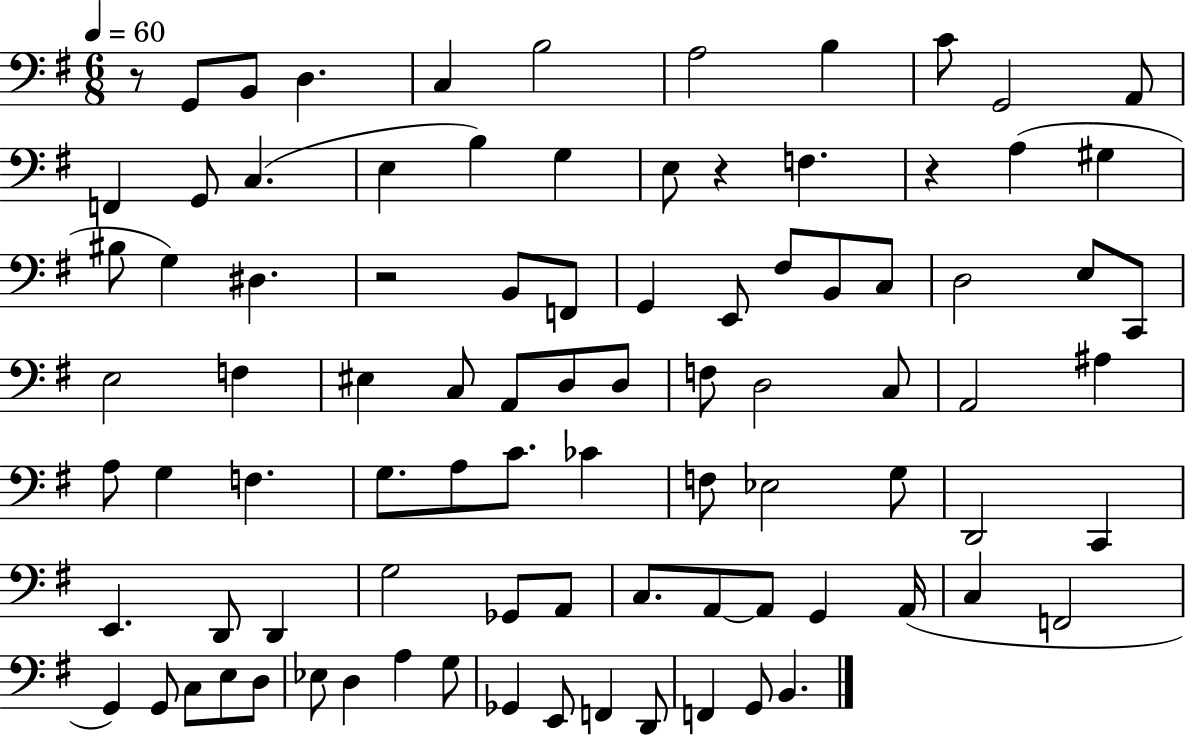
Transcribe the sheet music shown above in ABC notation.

X:1
T:
M:6/8
L:1/8
Q:1/4=60
K:G clef=bass
z G,, B,, D,3 | C,2 B,4 | A,4 B,2 | C G,,4 A,, |
=F,,2 G,, (C,3 | E,2 B,2) G,2 | E, z2 =F,3 | z2 (A,2 ^G,2 |
^B, G,2) ^D,3 | z4 B,, =F,, | G,,2 E,, F, B,, C, | D,4 E, C,, |
E,4 =F,2 | ^E,2 C, A,, D, D, | =F, D,4 C, | A,,4 ^A,2 |
A, G,2 =F,3 | G,3/2 A, C3/2 _C2 | =F, _E,4 G, | D,,4 C,,2 |
E,,3 D,, D,,2 | G,4 _G,, A,, | C,3/2 A,,- A,, G,,2 (A,,/2 | C,2 =F,,4 |
G,,2) G,, C, E, D, | _E, D,2 A,2 G, | _G,,2 E,, =F,,2 D,, | =F,,2 G,, B,,3 |]